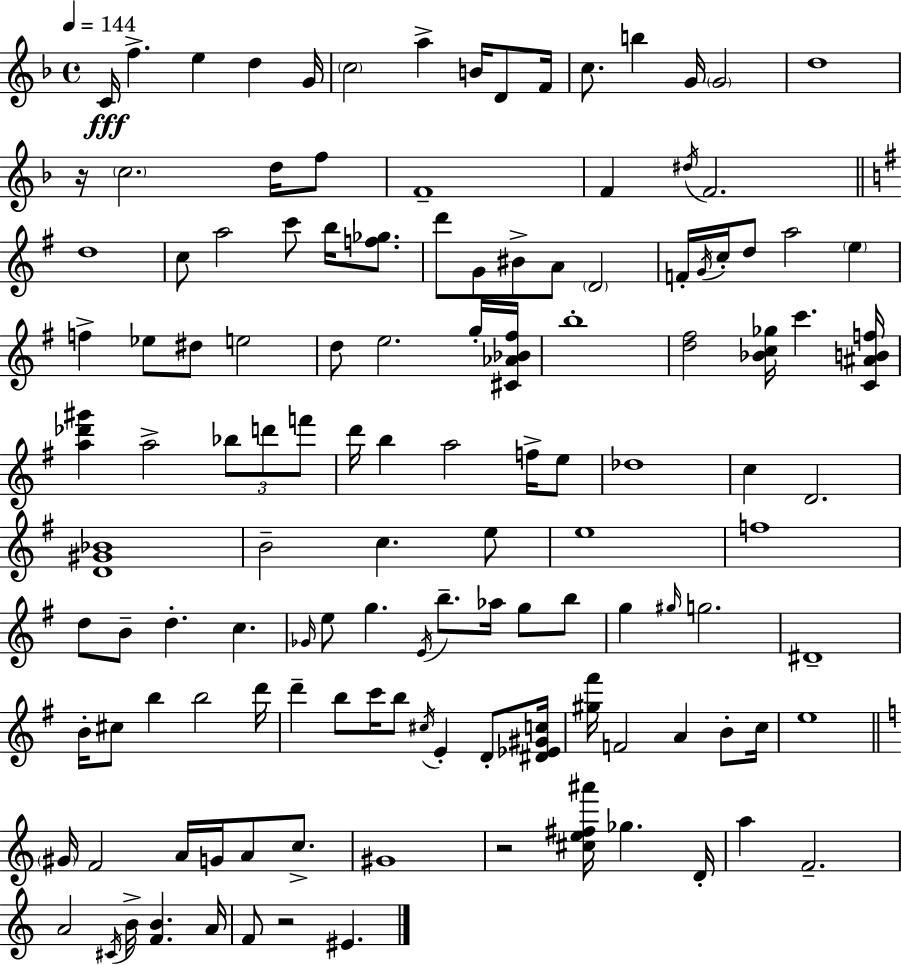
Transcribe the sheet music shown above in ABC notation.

X:1
T:
M:C
L:1/8
Q:1/4=144
K:F
!fff!C/2 !accent!f3 e2 d2 G/2 | c4 !accent!a2 =B/2 D F/2 | c3/2 =b2 G/2 G4 | d8 |
z/2 c6 d/2 f | !tenuto!F8 | F2 {/^d/2} F6 ||
K:G
d8 | c a4 c' b/2 [=f_g]3/2 | d' G !accent!^B A D4 | .=F/2 {/G/2} .c/2 d a4 e2 |
!accent!=f2 _e ^d =e4 | d e6 .g/2 [^C_A_Bf]/2 | .b8 | [df]4 [_Bc_g]/2 c'3 [C^A=B=f]/2 |
[a_d'^g']2 !accent!a4 (3_b =d' =f' | d'/2 b2 a4 !accent!=f/2 e | _d8 | c2 D6 |
[D^G_B]8 | !tenuto!B4 c3 e | e8 | =f8 |
d !tenuto!B .d3 c3 | {_G/2} e =g3 {/E/2} !tenuto!b3/2 _a/2 =g b | g2 {^g/2} =g6 | !tenuto!^D8 |
.B/2 ^c b2 b4 d'/2 | !tenuto!d'2 b c'/2 b {/^c/2} .E2 .D [^D_E^G=c]/2 | [^gf']/2 =F4 A2 .B c/2 | e8 ||
K:C
^G/2 F4 A/2 =G/2 A !accent!c3/2 | ^G8 | z4 [^ce^f^a']/2 _g3 .D/2 | a2 !tenuto!F6 |
A4 {/^C/2} !accent!B/2 [FB]3 A/2 | F z4 ^E3 |]